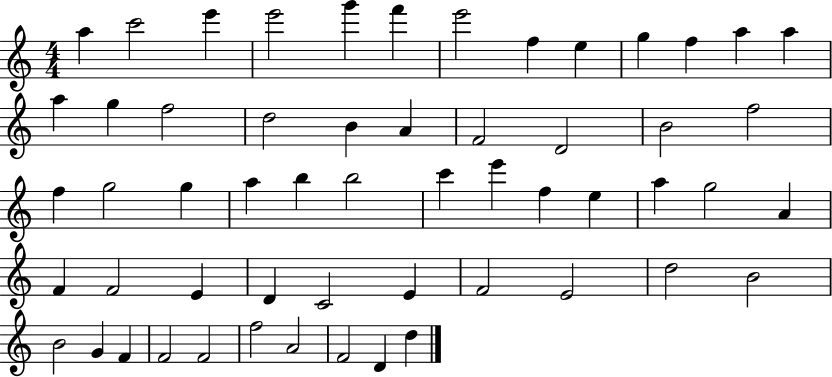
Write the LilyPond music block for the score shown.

{
  \clef treble
  \numericTimeSignature
  \time 4/4
  \key c \major
  a''4 c'''2 e'''4 | e'''2 g'''4 f'''4 | e'''2 f''4 e''4 | g''4 f''4 a''4 a''4 | \break a''4 g''4 f''2 | d''2 b'4 a'4 | f'2 d'2 | b'2 f''2 | \break f''4 g''2 g''4 | a''4 b''4 b''2 | c'''4 e'''4 f''4 e''4 | a''4 g''2 a'4 | \break f'4 f'2 e'4 | d'4 c'2 e'4 | f'2 e'2 | d''2 b'2 | \break b'2 g'4 f'4 | f'2 f'2 | f''2 a'2 | f'2 d'4 d''4 | \break \bar "|."
}